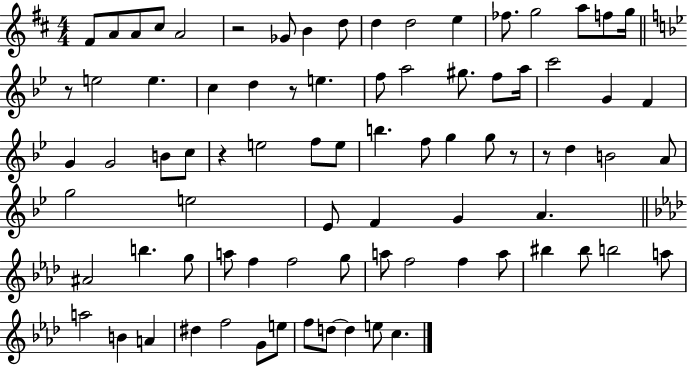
X:1
T:
M:4/4
L:1/8
K:D
F A A c A4 | z4 _G B2 d | d2 d4 e2 | _f3/2 g4 a =f g/2 ||
K:Bb
z =e4 =e3 | c2 d2 z =e3 | f a4 ^g3/2 f a/2 | c'4 G2 F2 |
G2 G4 =B c | z2 =e4 f =e | =b3 f g2 g z | z d2 =B4 A |
g4 =e4 | E F2 G2 A3 ||
K:Ab
^A4 =b3 g | =a f2 f4 g | =a f4 f2 =a | ^b2 ^b =b4 =a |
=a4 =B2 =A2 | ^d2 f4 G =e | f =d- =d2 =e c3 |]